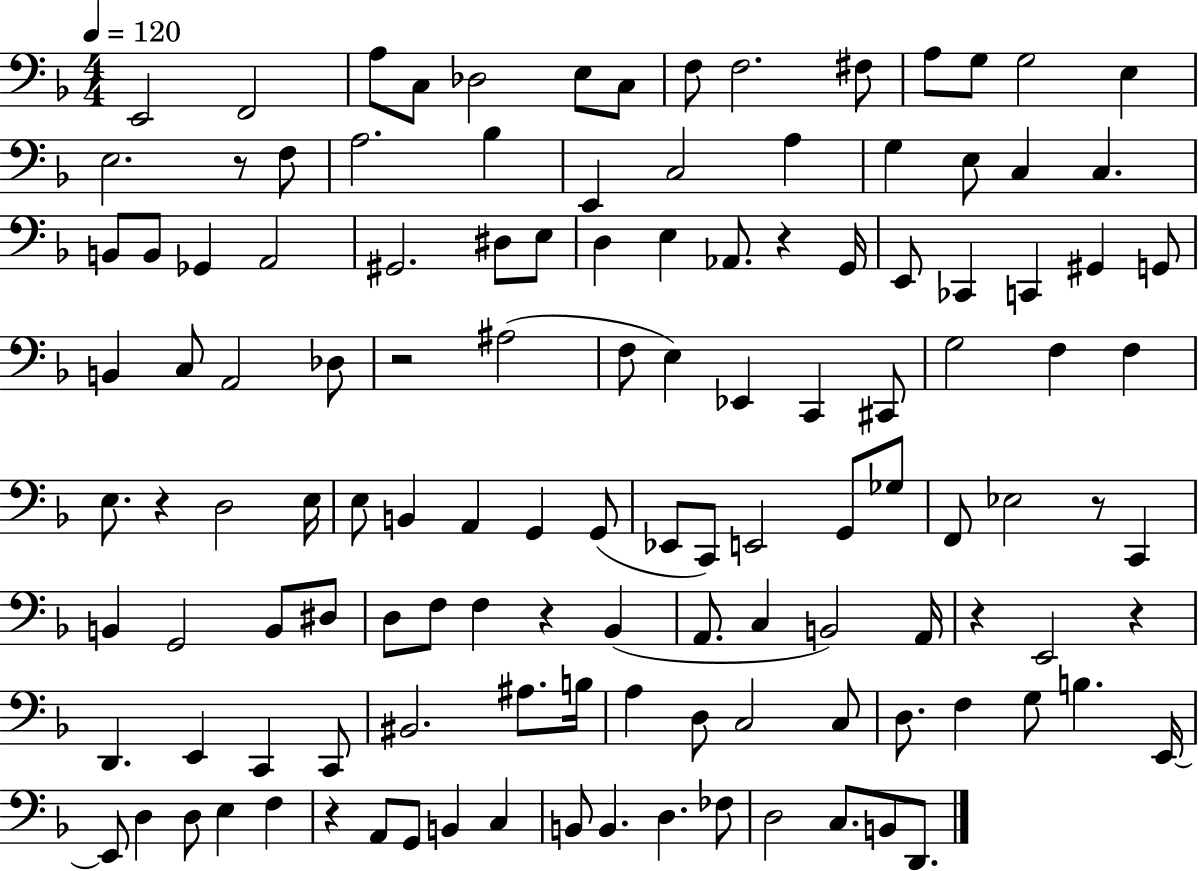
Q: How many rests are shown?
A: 9